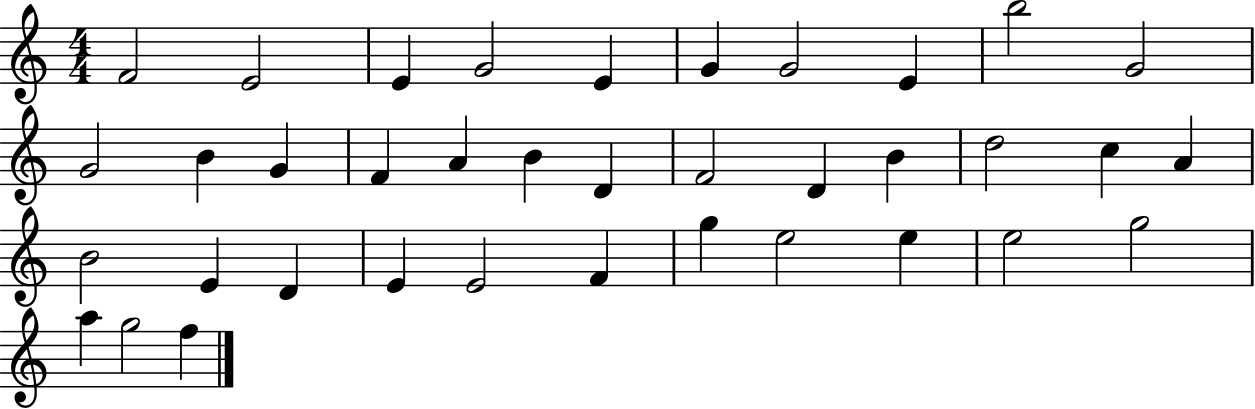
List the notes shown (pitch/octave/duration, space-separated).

F4/h E4/h E4/q G4/h E4/q G4/q G4/h E4/q B5/h G4/h G4/h B4/q G4/q F4/q A4/q B4/q D4/q F4/h D4/q B4/q D5/h C5/q A4/q B4/h E4/q D4/q E4/q E4/h F4/q G5/q E5/h E5/q E5/h G5/h A5/q G5/h F5/q